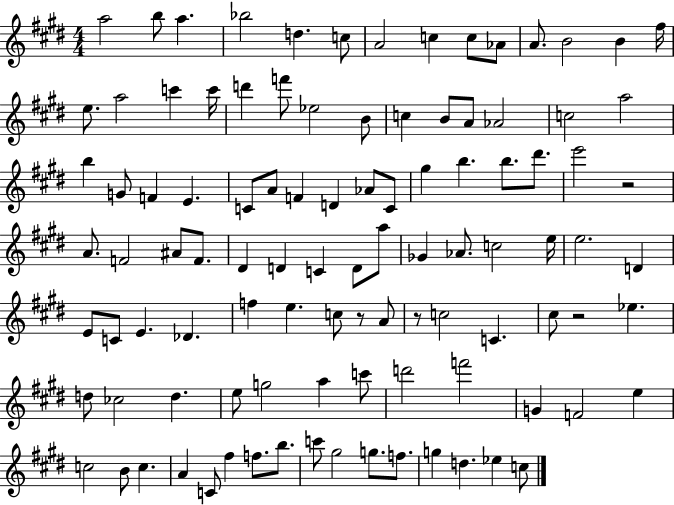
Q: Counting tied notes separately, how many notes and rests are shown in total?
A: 102